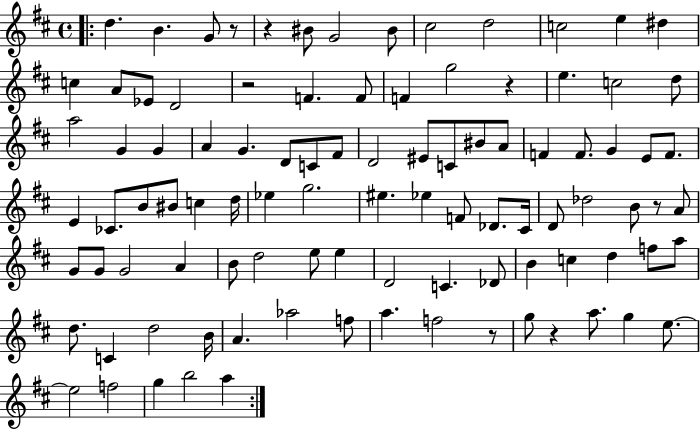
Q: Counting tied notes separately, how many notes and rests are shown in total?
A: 98